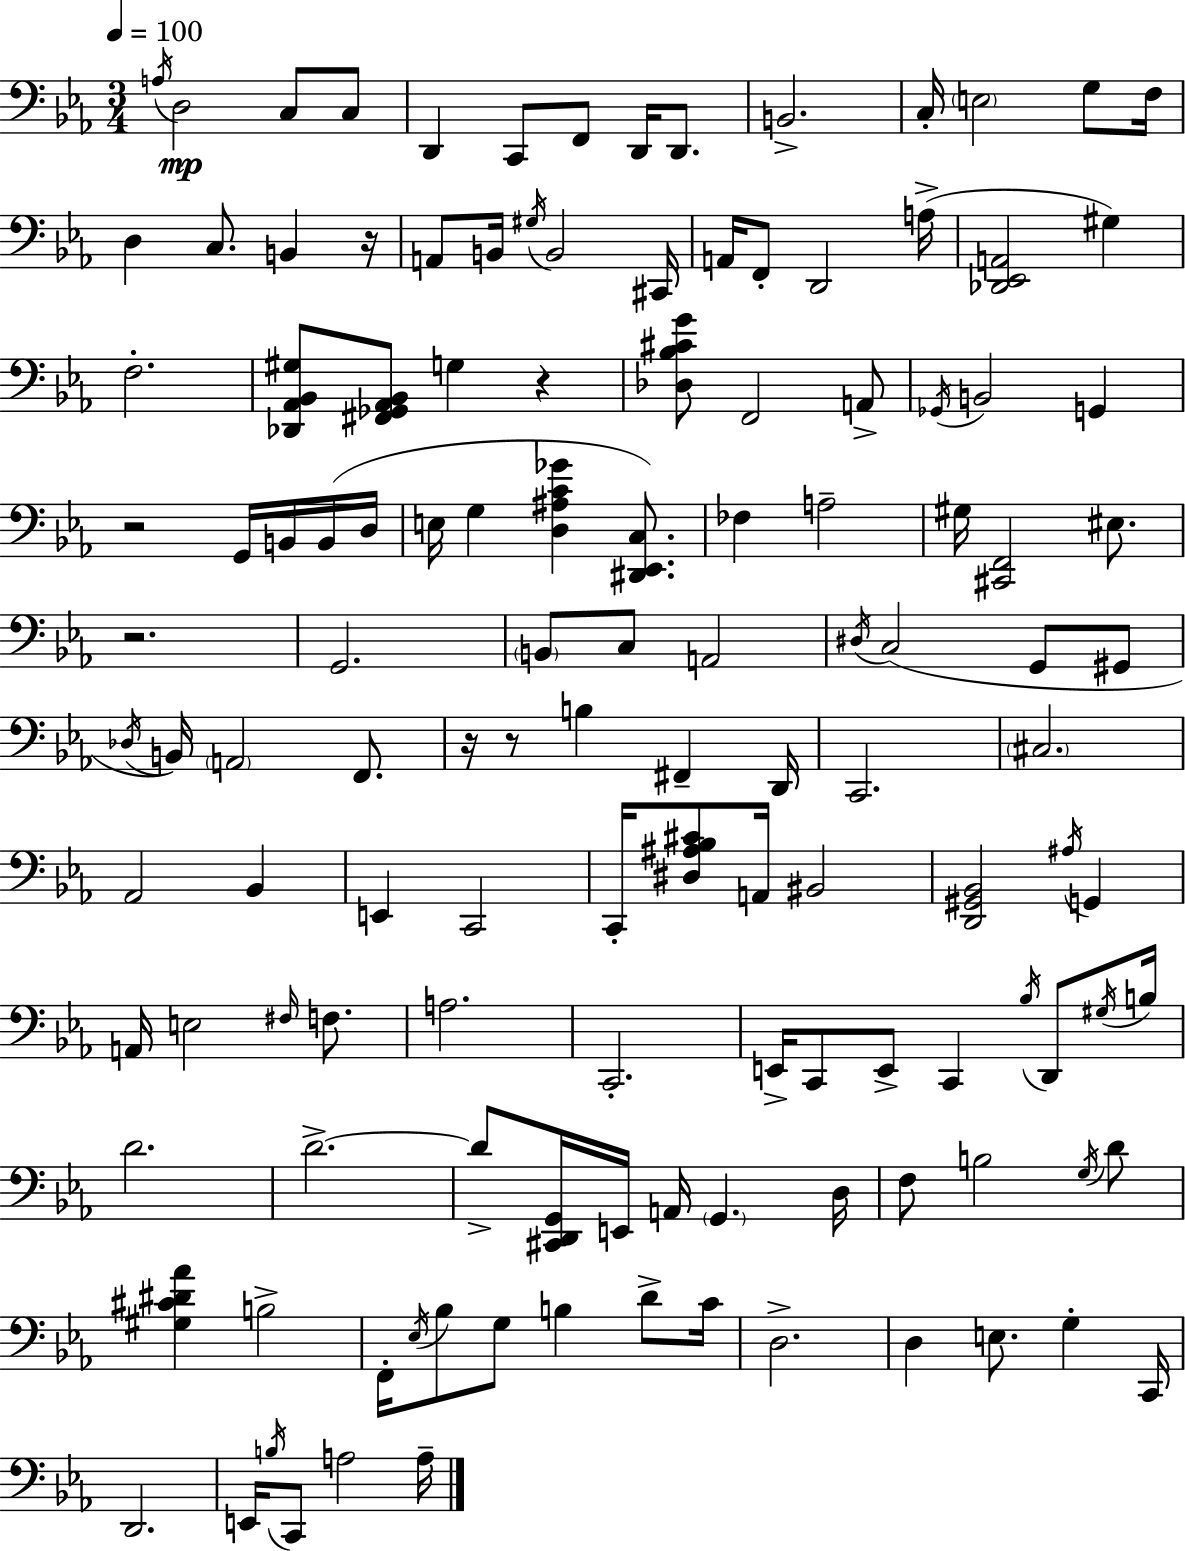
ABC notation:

X:1
T:
M:3/4
L:1/8
Q:1/4=100
K:Eb clef=bass
{/=A,/2} !mp!D,4 C, C, | D,,2 C,, F,, D,,/2 D,,3/2 | !accent!=B,,6 | .C,/2 =E,4 G, F,/2 |
D,2 C,3/2 =B,,2 z/2 | =A,, =B,,/2 {/^G,/2} =B,,4 ^C,,/2 | =A,,/2 .F,, D,,4 (!accent!=A,/2 | [_D,,E,,=A,,]4 ^G,2) |
.F,6 | [_D,,A,,B,,^G,] [^F,,_G,,A,,B,,] =G,2 z2 | [_D,B,^CG] F,,4 !accent!=A,, | {/_G,,/2} =B,,4 =G,,2 |
z4 G,,/2 =B,,/2 (=B,,/2 D,/2 | =E,/2 G,2 [D,^A,C_G]2 [^D,,_E,,C,]3/2) | _F,2 !tenuto!=A,4 | ^G,/2 [^C,,F,,]4 ^E,3/2 |
z6 | G,,6 | =B,, C, =A,,4 | {/^D,/2} (C,4 G,, ^G,, |
{/_D,/2} =B,,/2) =A,,4 F,,3/2 | z/2 z =B,2 !tenuto!^F,,2 D,,/2 | C,,6 | ^C,6 |
A,,4 B,,2 | =E,,2 C,,4 | .C,,/2 [^D,^A,B,^C] =A,,/2 ^B,,4 | [D,,^G,,B,,]4 {/^A,/2} =G,,2 |
=A,,/2 =E,4 {^F,/2} =F,3/2 | =A,6 | .C,,6 | !accent!=E,,/2 C,, !accent!=E,, C,,2 {/B,/2} D,, {/^G,/2} =B,/2 |
D6 | !accent!D6- | !accent!D [^C,,D,,G,,]/2 =E,,/2 =A,,/2 G,,3 D,/2 | F, =B,4 {/G,/2} D |
[^G,^C^DA]2 !accent!=B,4 | .F,,/2 {/E,/2} B, G, =B,2 !accent!D C/2 | !accent!D,6 | D,2 =E,3/2 .G,2 C,,/2 |
D,,6 | =E,,/2 {/=B,/2} C,, =A,4 !tenuto!=A,/2 |]